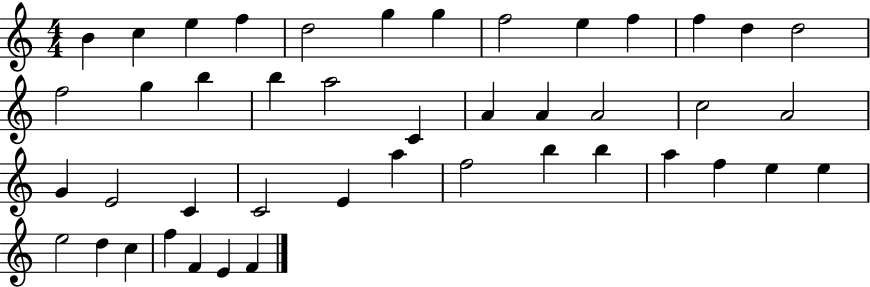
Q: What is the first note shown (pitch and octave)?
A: B4